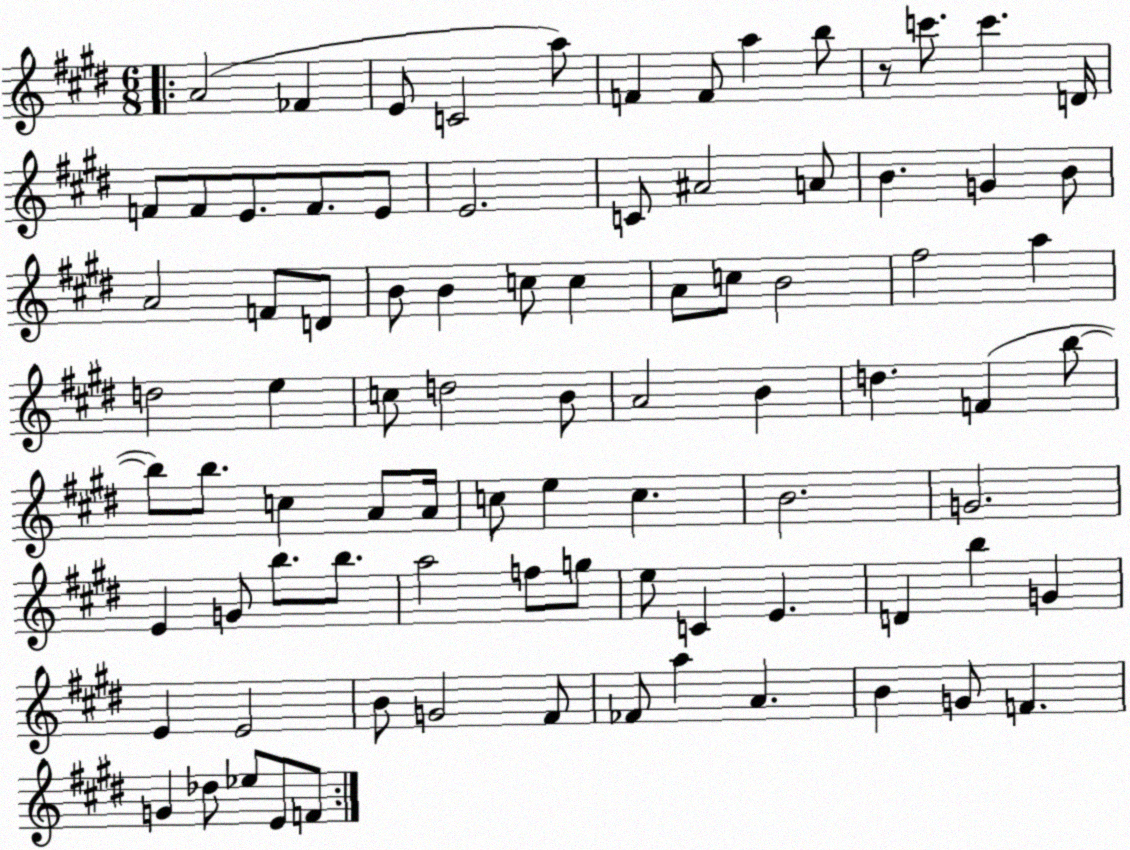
X:1
T:
M:6/8
L:1/8
K:E
|: (A4 _F2 | E =C4 a) | =F2 =F a2 b | z =c'3/2 =c'3 =D/2 |
=F =F E3/2 =F3/2 E | E6 | =C ^A4 =A | B3 =G2 B |
A4 =F =D | B B2 =c =c2 | A =c B4 | f4 a2 |
=d4 e2 | =c =d4 B | A4 B2 | =d3 (=F2 b- |
b) b3/2 =c2 A A/2 | =c e2 =c3 | B6 | =G6 |
E2 =G b3/2 b3/2 | a4 =f =g | e =C2 E3 | =D2 b2 =G2 |
E2 E4 | B =G4 F | _F a2 A3 | B2 =G =F3 |
=G2 _d _e =E =F :|